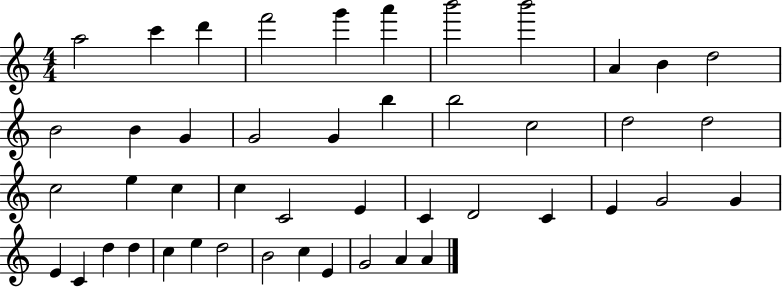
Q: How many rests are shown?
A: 0